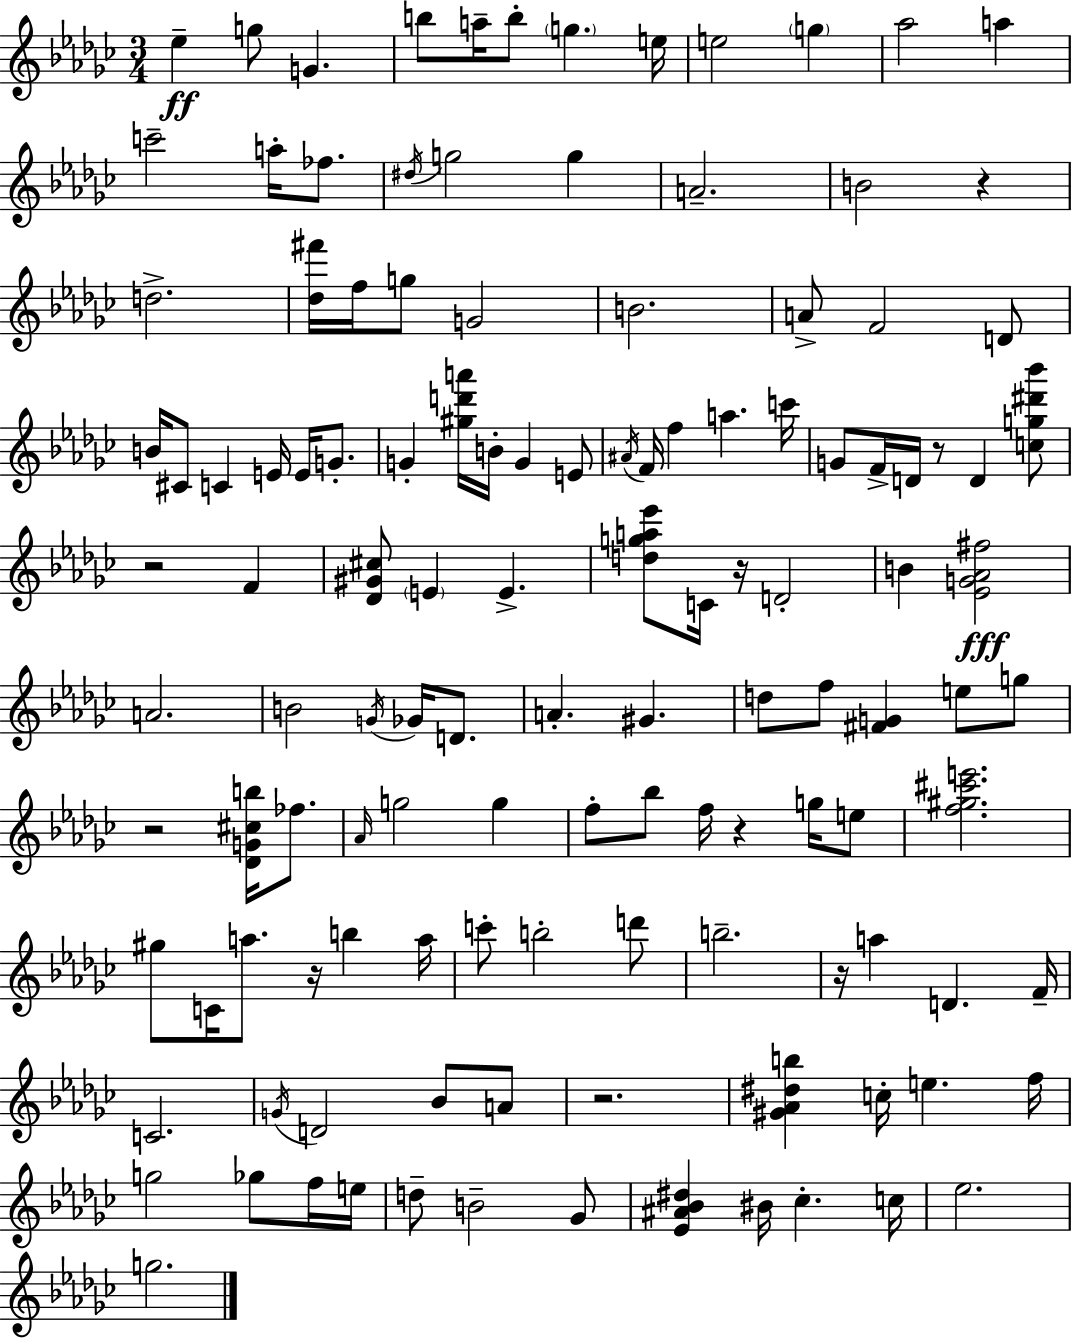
{
  \clef treble
  \numericTimeSignature
  \time 3/4
  \key ees \minor
  ees''4--\ff g''8 g'4. | b''8 a''16-- b''8-. \parenthesize g''4. e''16 | e''2 \parenthesize g''4 | aes''2 a''4 | \break c'''2-- a''16-. fes''8. | \acciaccatura { dis''16 } g''2 g''4 | a'2.-- | b'2 r4 | \break d''2.-> | <des'' fis'''>16 f''16 g''8 g'2 | b'2. | a'8-> f'2 d'8 | \break b'16 cis'8 c'4 e'16 e'16 g'8.-. | g'4-. <gis'' d''' a'''>16 b'16-. g'4 e'8 | \acciaccatura { ais'16 } f'16 f''4 a''4. c'''16 | g'8 f'16-> d'16 r8 d'4 <c'' g'' dis''' bes'''>8 | \break r2 f'4 | <des' gis' cis''>8 \parenthesize e'4 e'4.-> | <d'' g'' a'' ees'''>8 c'16 r16 d'2-. | b'4 <ees' g' aes' fis''>2\fff | \break a'2. | b'2 \acciaccatura { g'16 } ges'16 d'8. | a'4.-. gis'4. | d''8 f''8 <fis' g'>4 e''8 g''8 | \break r2 <des' g' cis'' b''>16 fes''8. | \grace { aes'16 } g''2 g''4 | f''8-. bes''8 f''16 r4 g''16 e''8 | <f'' gis'' cis''' e'''>2. | \break gis''8 c'16 a''8. r16 b''4 a''16 | c'''8-. b''2-. d'''8 | b''2.-- | r16 a''4 d'4. f'16-- | \break c'2. | \acciaccatura { g'16 } d'2 bes'8 a'8 | r2. | <gis' aes' dis'' b''>4 c''16-. e''4. f''16 | \break g''2 ges''8 f''16 e''16 | d''8-- b'2-- ges'8 | <ees' ais' bes' dis''>4 bis'16 ces''4.-. c''16 | ees''2. | \break g''2. | \bar "|."
}